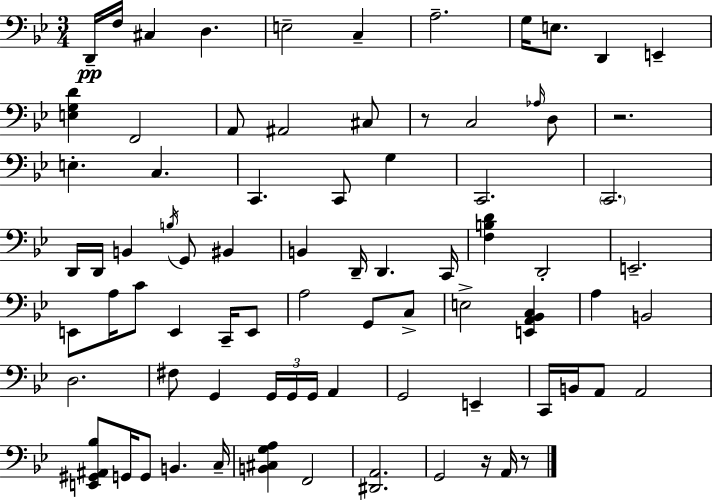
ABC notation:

X:1
T:
M:3/4
L:1/8
K:Bb clef=bass
!pp!!tenuto!D,,/2 F,/2 ^C,2 D,3 | !tenuto!=E,4 !tenuto!C,2 | !tenuto!A,6 | G,/2 =E,3/2 D,,2 !tenuto!=E,,2 |
[=E,G,D]2 F,,4 | A,, ^A,,4 ^C, | z C,4 {_A,/2} D, | z6 |
.=E,3 C,3 | C,,3 C,, G,2 | C,,6 | C,,6 |
D,,/2 D,,/2 =B,,2 {/=B,/2} G,, ^B,,2 | =B,,2 !tenuto!D,,/2 D,,3 C,,/2 | [F,=B,D]2 .D,,4 | !tenuto!=E,,6 |
=E,, A,/2 C =E,,2 !tenuto!C,,/2 =E,, | A,4 G,, !accent!C, | !accent!=E,4 [=E,,A,,B,,C,]2 | A,2 =B,,4 |
D,6 | ^F, G,,2 (3G,,/2 G,,/2 G,,/2 A,,2 | G,,4 !tenuto!=E,,2 | C,,/2 =B,,/2 A,, A,,4 |
[=E,,^G,,^A,,B,] =G,,/2 =G,, =B,,3 !tenuto!C,/2 | [=B,,^C,G,A,]2 F,,4 | [^D,,A,,]6 | G,,4 z/2 A,,/2 z |]